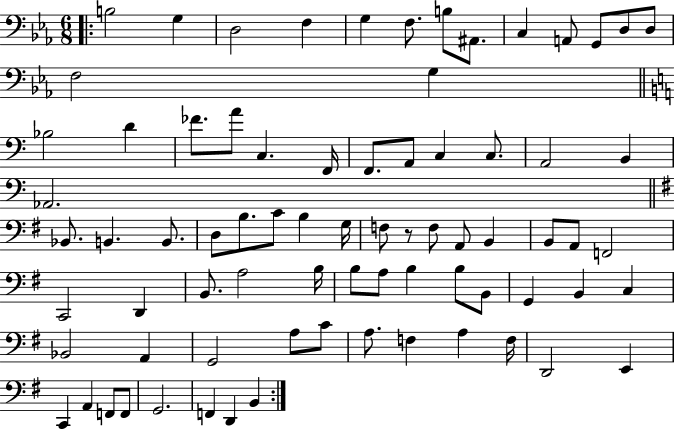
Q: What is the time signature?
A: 6/8